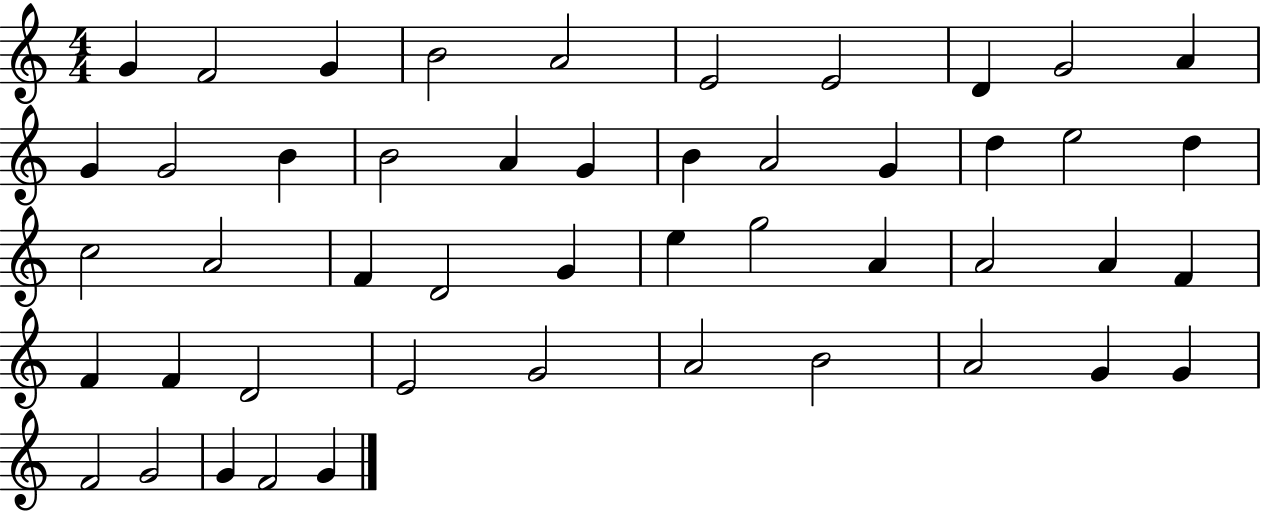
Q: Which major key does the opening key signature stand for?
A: C major